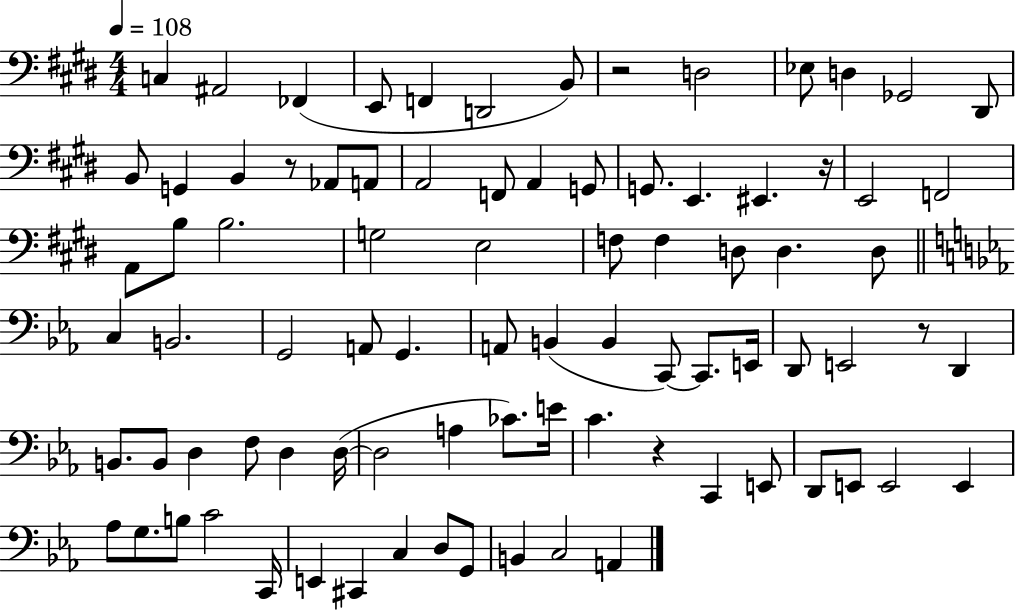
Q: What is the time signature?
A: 4/4